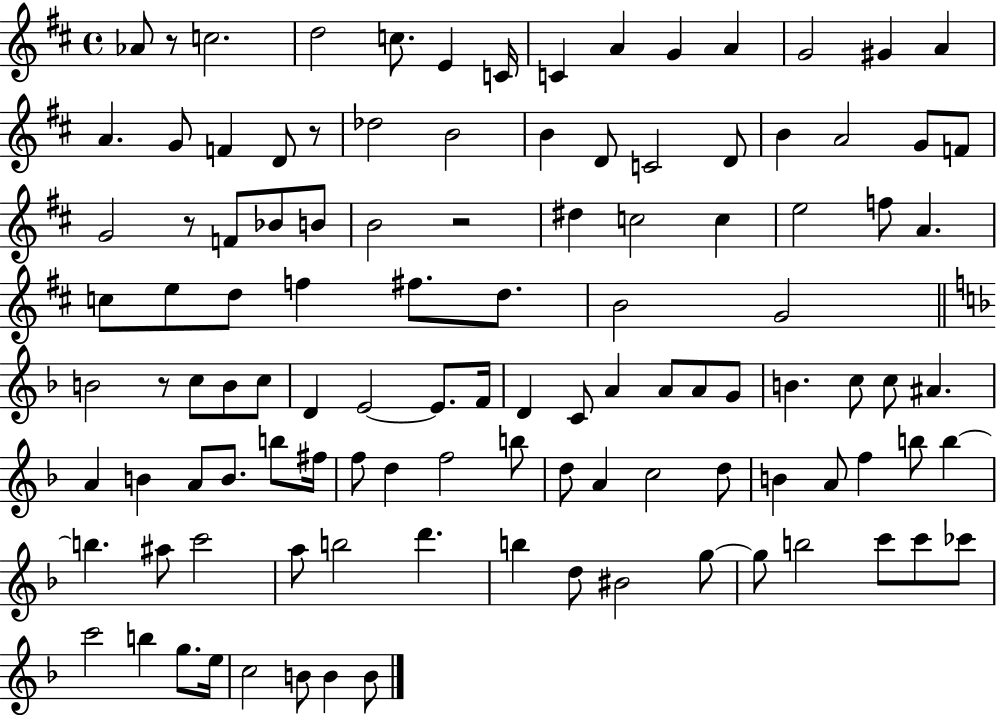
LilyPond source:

{
  \clef treble
  \time 4/4
  \defaultTimeSignature
  \key d \major
  aes'8 r8 c''2. | d''2 c''8. e'4 c'16 | c'4 a'4 g'4 a'4 | g'2 gis'4 a'4 | \break a'4. g'8 f'4 d'8 r8 | des''2 b'2 | b'4 d'8 c'2 d'8 | b'4 a'2 g'8 f'8 | \break g'2 r8 f'8 bes'8 b'8 | b'2 r2 | dis''4 c''2 c''4 | e''2 f''8 a'4. | \break c''8 e''8 d''8 f''4 fis''8. d''8. | b'2 g'2 | \bar "||" \break \key f \major b'2 r8 c''8 b'8 c''8 | d'4 e'2~ e'8. f'16 | d'4 c'8 a'4 a'8 a'8 g'8 | b'4. c''8 c''8 ais'4. | \break a'4 b'4 a'8 b'8. b''8 fis''16 | f''8 d''4 f''2 b''8 | d''8 a'4 c''2 d''8 | b'4 a'8 f''4 b''8 b''4~ | \break b''4. ais''8 c'''2 | a''8 b''2 d'''4. | b''4 d''8 bis'2 g''8~ | g''8 b''2 c'''8 c'''8 ces'''8 | \break c'''2 b''4 g''8. e''16 | c''2 b'8 b'4 b'8 | \bar "|."
}